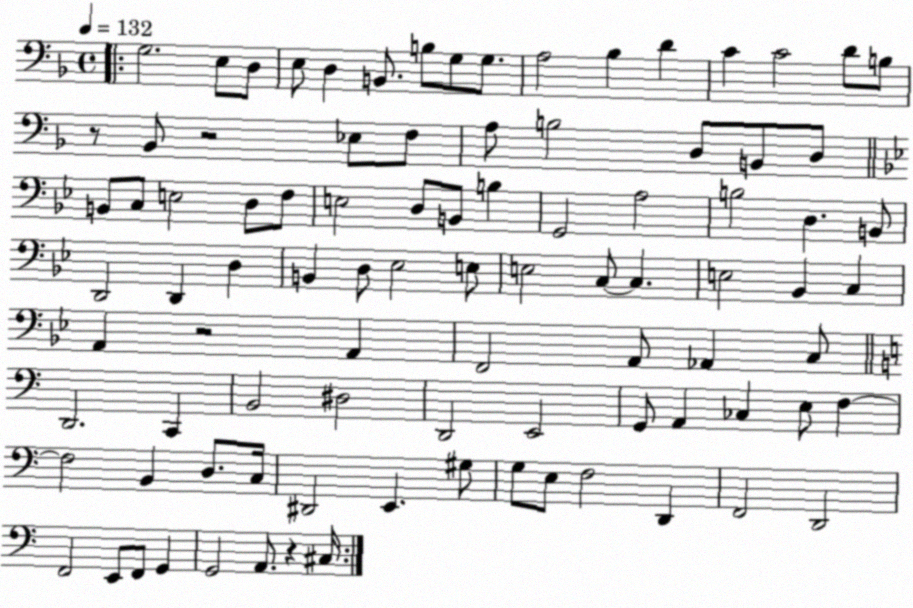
X:1
T:
M:C
L:1/8
Q:1/4=132
K:F clef=bass
|: G,6 E, D, | E, D,2 =B,,3/2 =B, G, G,3/2 | A,4 B,2 D2 | C2 C4 D =B, |
z B,, z4 _E, F, | A, =B,4 D, =B,, D, ||
K:Gm clef=bass
=B,, C, =E,4 D, F, | =E,4 D, =B,, =B,2 | G,,4 A,4 | =B,4 D,3 =B,, |
D,,4 D,,2 D,2 | =B,,2 D, E,4 =E, | =E,4 C,- C,3 | =E,4 B,,2 C,2 |
A,,2 z4 A,,2 | F,,4 A,, _A,,2 C, ||
K:C clef=bass
D,,6 C,,2 | B,,4 ^D,4 | D,,4 E,,4 | G,, A,,2 _C,2 E, F,2- |
F,4 B,,2 D,3/2 C,/2 | ^D,,4 E,,3 ^G, | G, E, F,4 D,,2 | F,,4 D,,4 |
F,,4 E,, F,, G,,2 | G,,4 A,,3/2 z2 ^C,/2 :|